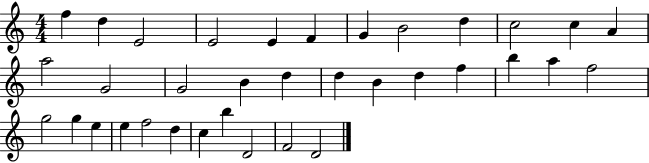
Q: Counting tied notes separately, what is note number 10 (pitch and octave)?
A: C5